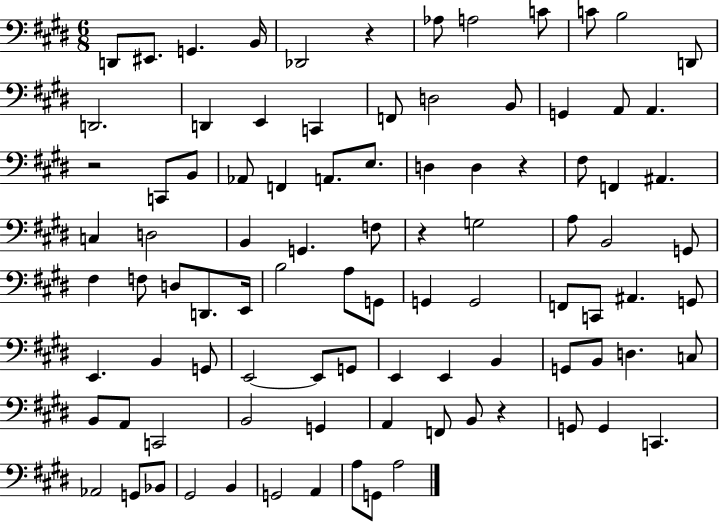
{
  \clef bass
  \numericTimeSignature
  \time 6/8
  \key e \major
  d,8 eis,8. g,4. b,16 | des,2 r4 | aes8 a2 c'8 | c'8 b2 d,8 | \break d,2. | d,4 e,4 c,4 | f,8 d2 b,8 | g,4 a,8 a,4. | \break r2 c,8 b,8 | aes,8 f,4 a,8. e8. | d4 d4 r4 | fis8 f,4 ais,4. | \break c4 d2 | b,4 g,4. f8 | r4 g2 | a8 b,2 g,8 | \break fis4 f8 d8 d,8. e,16 | b2 a8 g,8 | g,4 g,2 | f,8 c,8 ais,4. g,8 | \break e,4. b,4 g,8 | e,2~ e,8 g,8 | e,4 e,4 b,4 | g,8 b,8 d4. c8 | \break b,8 a,8 c,2 | b,2 g,4 | a,4 f,8 b,8 r4 | g,8 g,4 c,4. | \break aes,2 g,8 bes,8 | gis,2 b,4 | g,2 a,4 | a8 g,8 a2 | \break \bar "|."
}